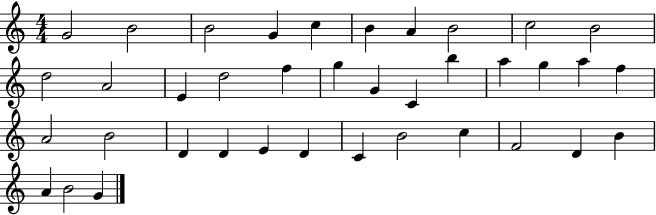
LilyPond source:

{
  \clef treble
  \numericTimeSignature
  \time 4/4
  \key c \major
  g'2 b'2 | b'2 g'4 c''4 | b'4 a'4 b'2 | c''2 b'2 | \break d''2 a'2 | e'4 d''2 f''4 | g''4 g'4 c'4 b''4 | a''4 g''4 a''4 f''4 | \break a'2 b'2 | d'4 d'4 e'4 d'4 | c'4 b'2 c''4 | f'2 d'4 b'4 | \break a'4 b'2 g'4 | \bar "|."
}